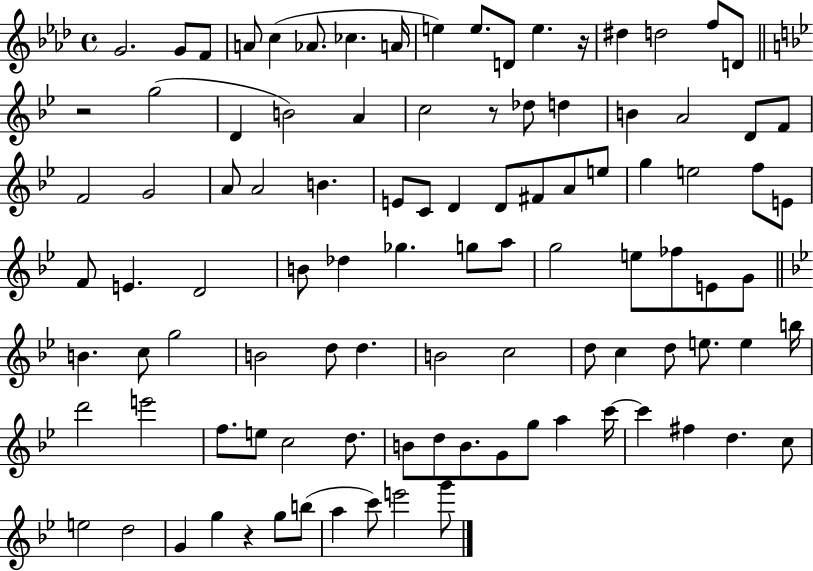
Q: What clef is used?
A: treble